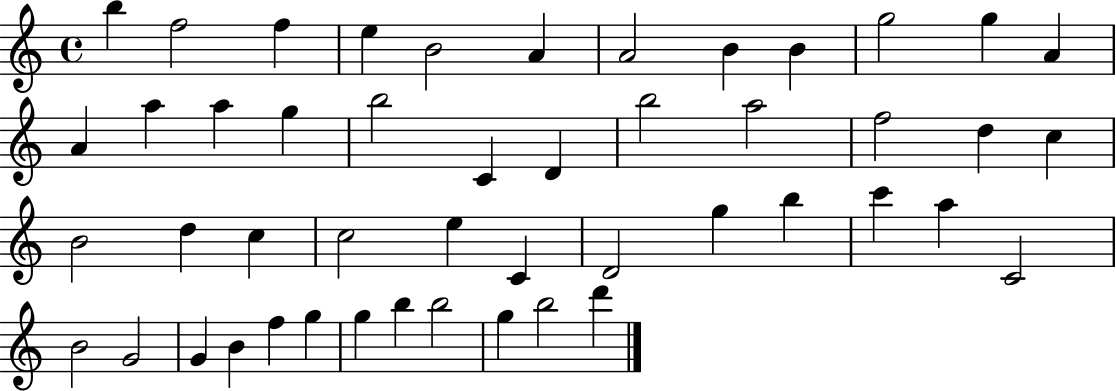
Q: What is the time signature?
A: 4/4